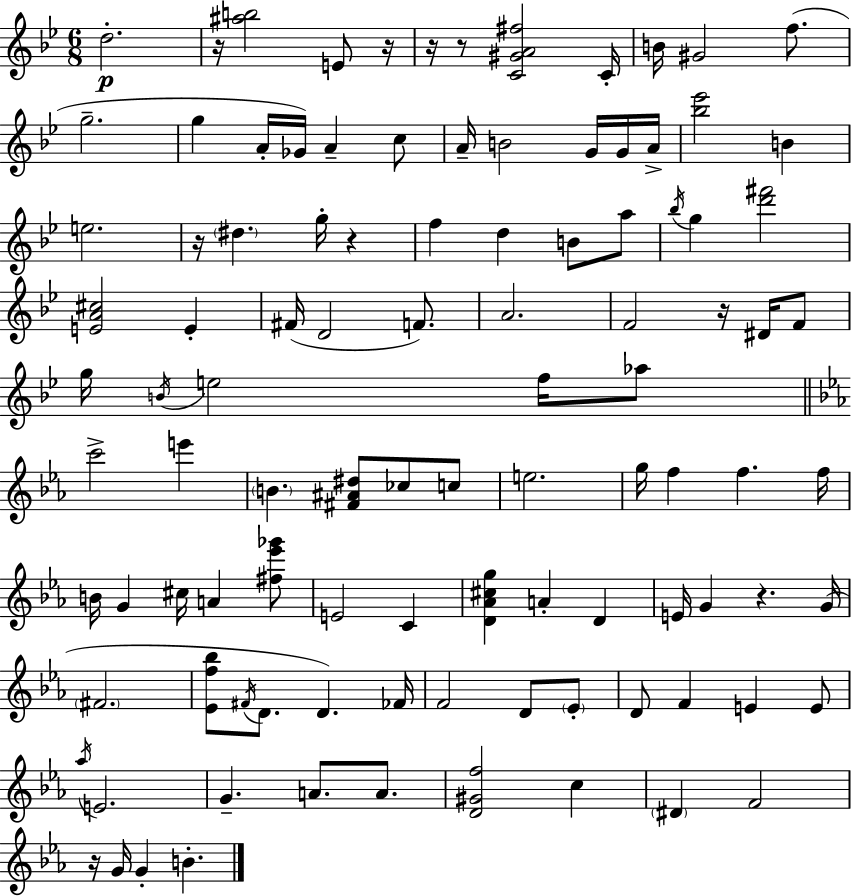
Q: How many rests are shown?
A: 9